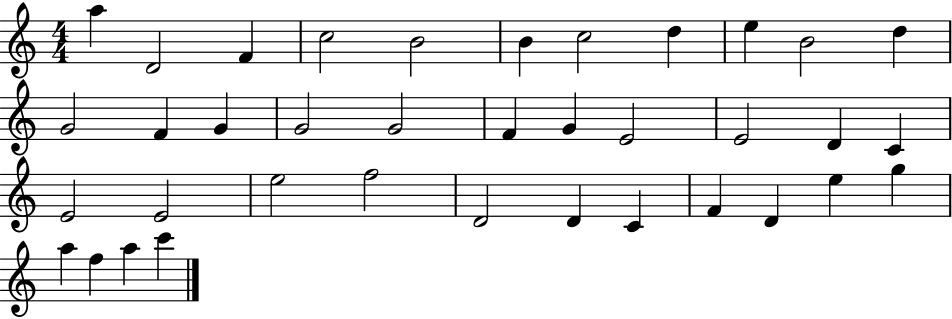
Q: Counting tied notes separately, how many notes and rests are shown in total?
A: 37